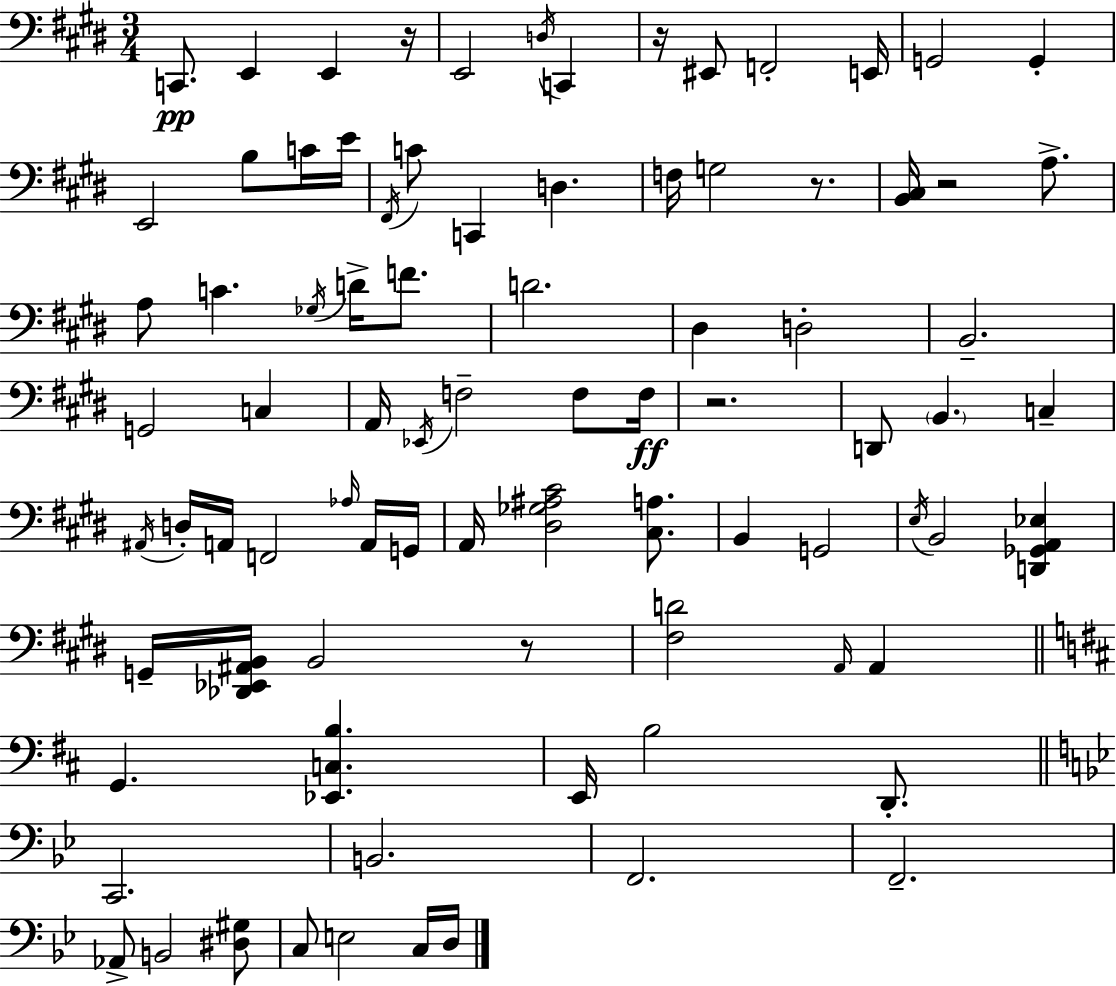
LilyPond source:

{
  \clef bass
  \numericTimeSignature
  \time 3/4
  \key e \major
  c,8.\pp e,4 e,4 r16 | e,2 \acciaccatura { d16 } c,4 | r16 eis,8 f,2-. e,16 | g,2 g,4-. | \break e,2 b8 c'16 e'16 | \acciaccatura { fis,16 } c'8 c,4 d4. | f16 g2 r8. | <b, cis>16 r2 a8.-> | \break a8 c'4. \acciaccatura { ges16 } d'16-> f'8. | d'2. | dis4 d2-. | b,2.-- | \break g,2 c4 | a,16 \acciaccatura { ees,16 } f2-- f8 f16\ff | r2. | d,8 \parenthesize b,4. c4-- | \break \acciaccatura { ais,16 } d16-. a,16 f,2 \grace { aes16 } a,16 g,16 | a,16 <dis ges ais cis'>2 <cis a>8. | b,4 g,2 | \acciaccatura { e16 } b,2 <d, ges, a, ees>4 | \break g,16-- <des, ees, ais, b,>16 b,2 r8 | <fis d'>2 \grace { a,16 } a,4 | \bar "||" \break \key b \minor g,4. <ees, c b>4. | e,16 b2 d,8.-. | \bar "||" \break \key bes \major c,2. | b,2. | f,2. | f,2.-- | \break aes,8-> b,2 <dis gis>8 | c8 e2 c16 d16 | \bar "|."
}